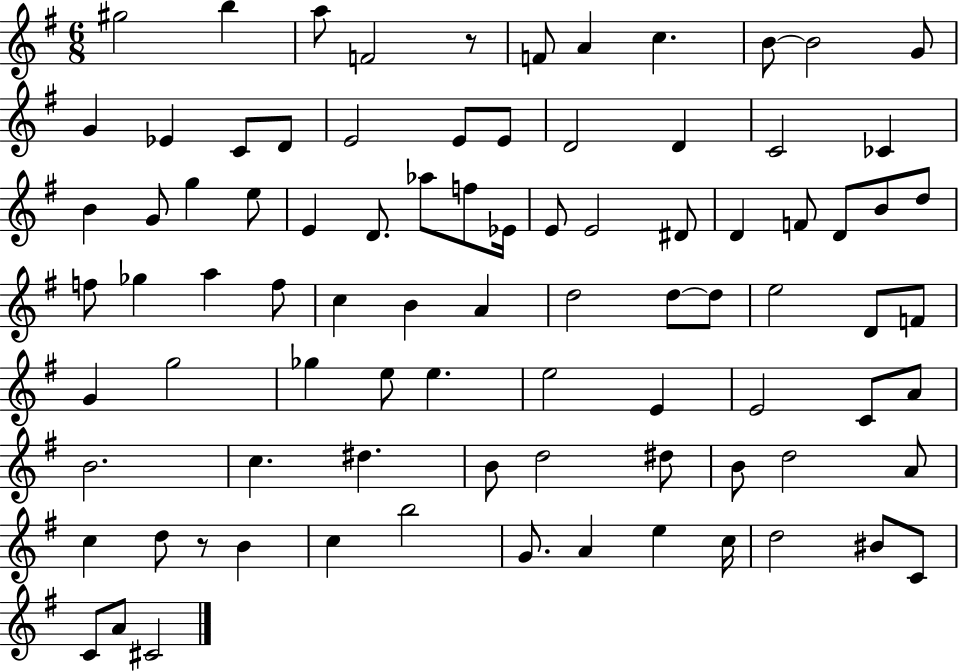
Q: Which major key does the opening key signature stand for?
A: G major